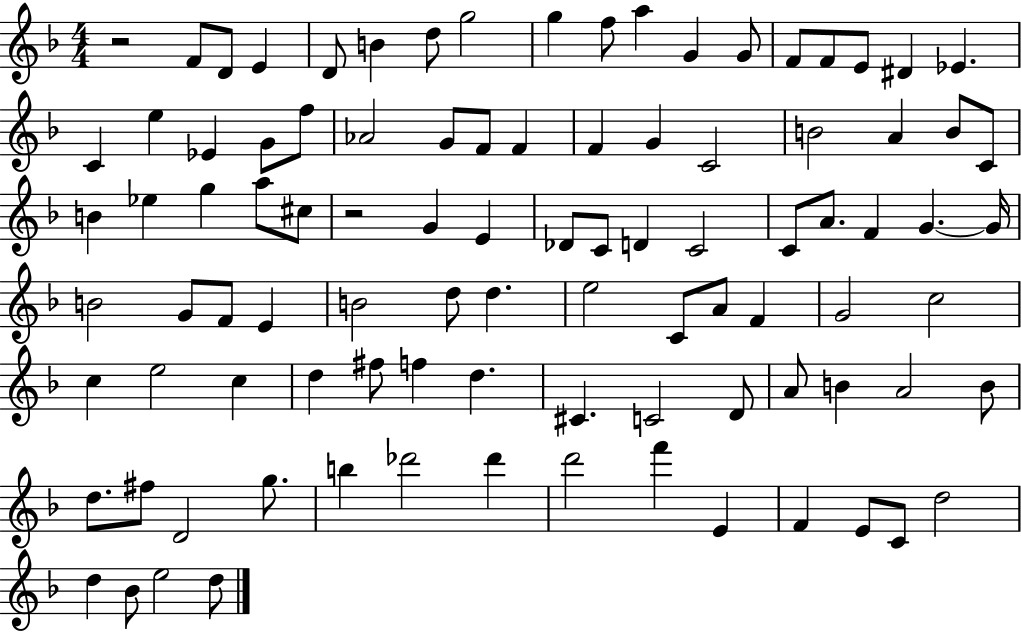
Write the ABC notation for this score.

X:1
T:
M:4/4
L:1/8
K:F
z4 F D E2 | D =B2 d g4 | g2 f a2 G2 G | F F E ^D2 _E3 |
C2 e2 _E2 G f | _A4 G F F2 | F2 G2 C4 | =B4 A2 =B C |
=B2 _e2 g2 a ^c | z4 G2 E2 | _D C =D2 C4 | C A3/2 F2 G3- G/2 |
=B4 G F E2 | =B4 d d3 | e4 C A F2 | G4 c4 |
c2 e4 c2 | d2 ^f =f2 d3 | ^C3 =C4 D | A =B2 A4 =B |
d3/2 ^f D4 g3/2 | =b2 _d'4 _d'2 | d'4 f'2 E2 | F2 E C d4 |
d2 B e4 d |]